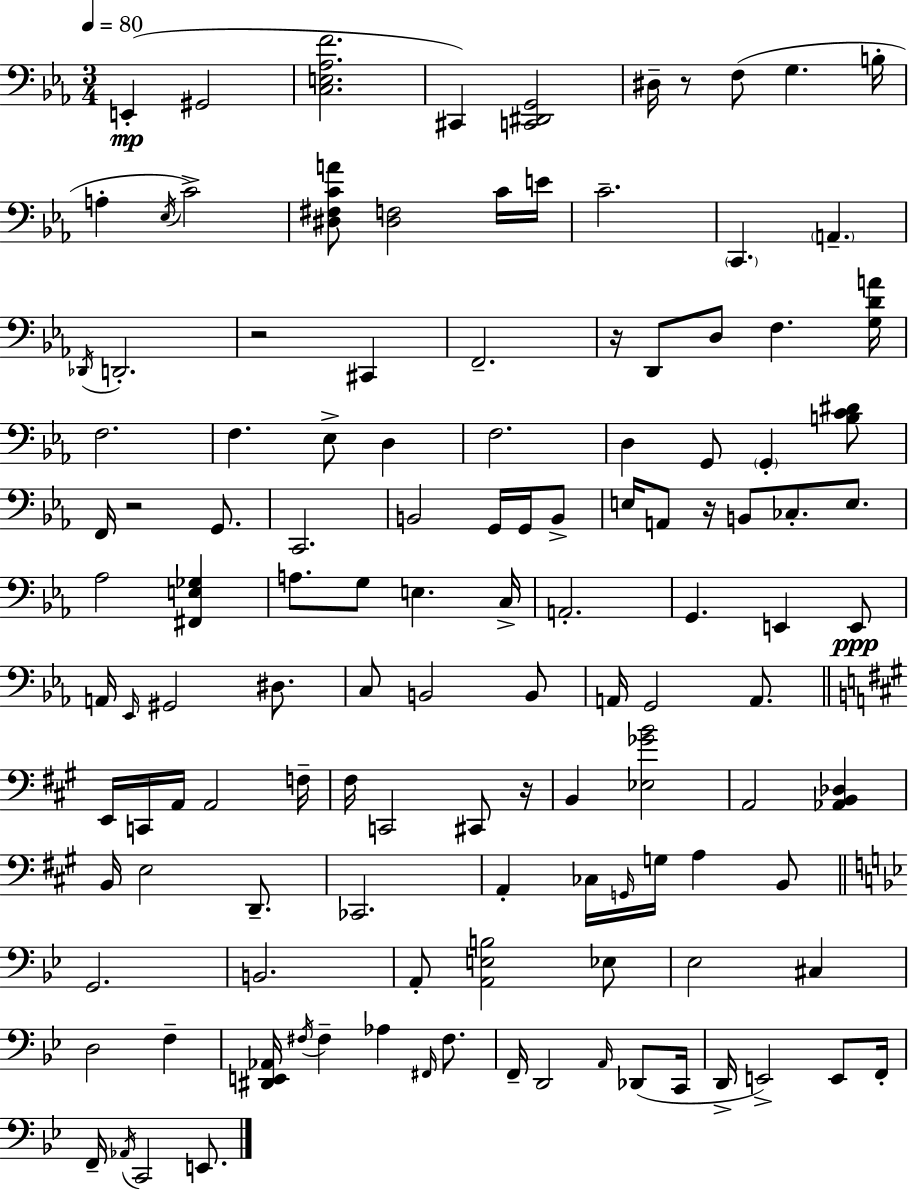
{
  \clef bass
  \numericTimeSignature
  \time 3/4
  \key c \minor
  \tempo 4 = 80
  e,4-.(\mp gis,2 | <c e aes f'>2. | cis,4) <c, dis, g,>2 | dis16-- r8 f8( g4. b16-. | \break a4-. \acciaccatura { ees16 }) c'2-> | <dis fis c' a'>8 <dis f>2 c'16 e'16 | c'2.-- | \parenthesize c,4. \parenthesize a,4.-- | \break \acciaccatura { des,16 } d,2.-. | r2 cis,4 | f,2.-- | r16 d,8 d8 f4. <g d' a'>16 | \break f2. | f4. ees8-> d4 | f2. | d4 g,8 \parenthesize g,4-. <b c' dis'>8 | \break f,16 r2 g,8. | c,2. | b,2 g,16 g,16 b,8-> | e16 a,8 r16 b,8 ces8.-. e8. | \break aes2 <fis, e ges>4 | a8. g8 e4. c16-> | a,2.-. | g,4. e,4 e,8\ppp | \break a,16 \grace { ees,16 } gis,2 dis8. | c8 b,2 b,8 | a,16 g,2 a,8. | \bar "||" \break \key a \major e,16 c,16 a,16 a,2 f16-- | fis16 c,2 cis,8 r16 | b,4 <ees ges' b'>2 | a,2 <aes, b, des>4 | \break b,16 e2 d,8.-- | ces,2. | a,4-. ces16 \grace { g,16 } g16 a4 b,8 | \bar "||" \break \key bes \major g,2. | b,2. | a,8-. <a, e b>2 ees8 | ees2 cis4 | \break d2 f4-- | <dis, e, aes,>16 \acciaccatura { fis16 } fis4-- aes4 \grace { fis,16 } fis8. | f,16-- d,2 \grace { a,16 }( des,8 c,16 | d,16-> e,2->) e,8 f,16-. | \break f,16-- \acciaccatura { aes,16 } c,2 e,8. | \bar "|."
}